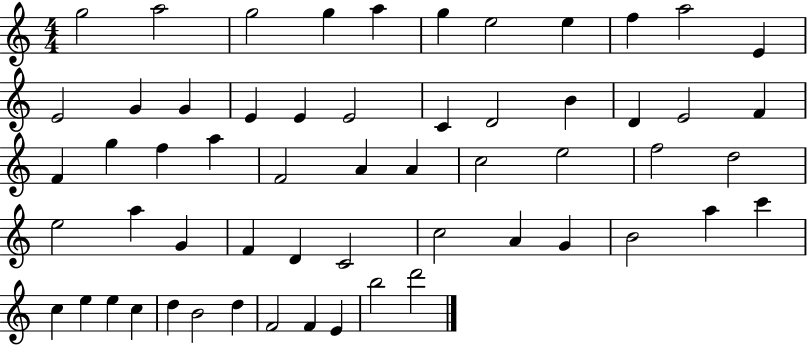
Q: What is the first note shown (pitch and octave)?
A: G5